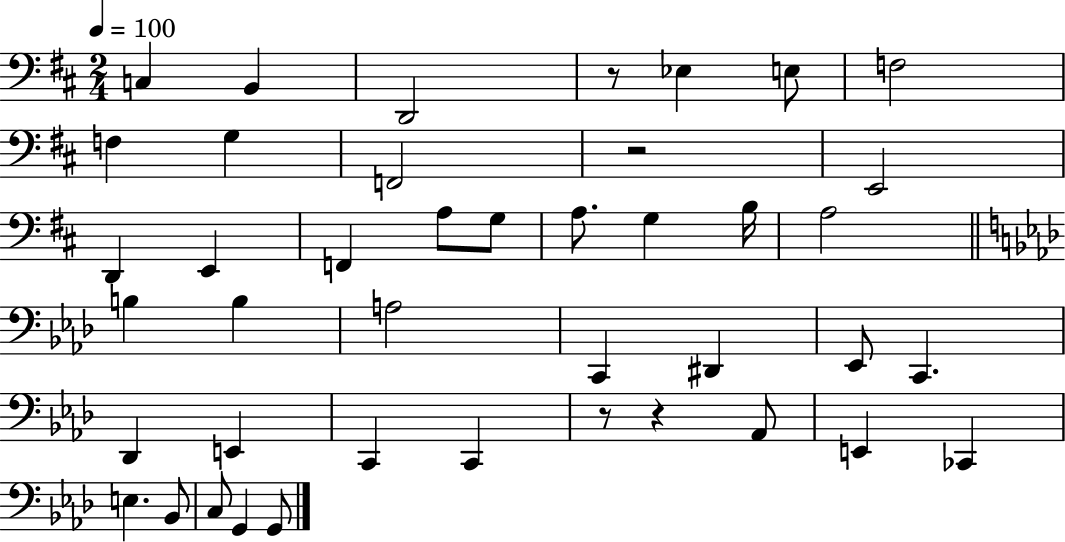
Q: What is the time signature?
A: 2/4